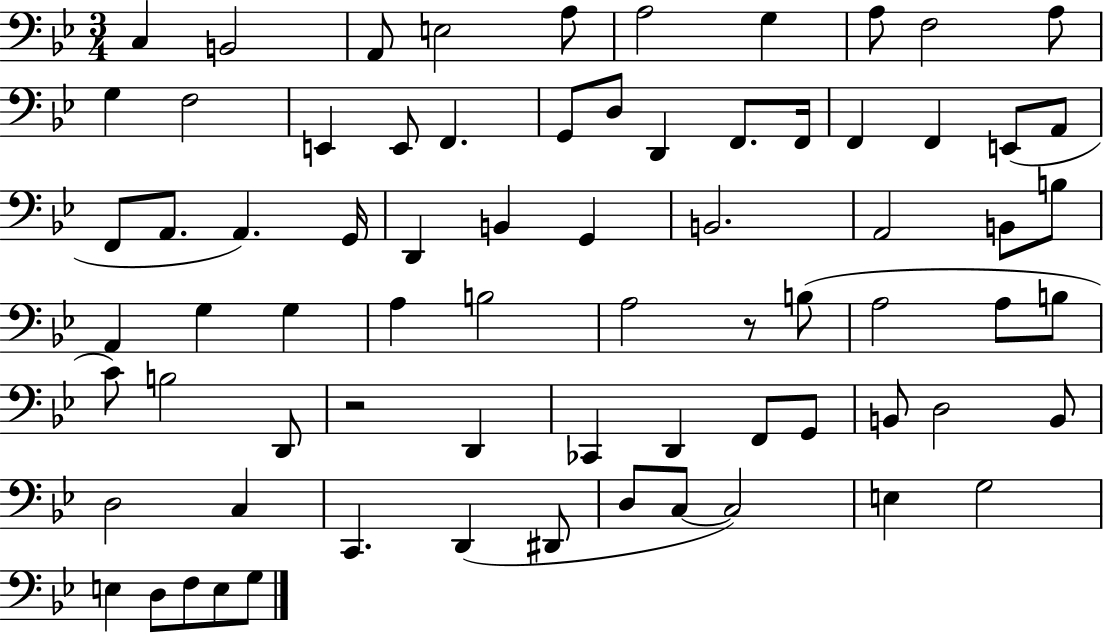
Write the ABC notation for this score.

X:1
T:
M:3/4
L:1/8
K:Bb clef=bass
C,2 =B,,4 | A,, =E,4 A, | A,4 G,2 | A, F,4 A, |
G,2 F,4 | =E,,2 =E,, F,,3 | G,, D, D,,2 F,,3/2 F,,/2 | F,,2 F,,2 (=E,, A,, |
F,, A,,3/2 A,,3) G,,/2 | D,,2 =B,,2 G,,2 | =B,,6 | A,,4 =B,, =B, |
A,,2 G,2 G,2 | A,2 =B,4 | A,4 z (=B, | A,4 A, =B, |
C) =B,4 D,, | z4 D,,2 | _C,,2 D,,2 F,, G,, | =B,, D,4 =B,, |
D,4 C,2 | C,,3 (D,,2 ^D,, | D, C,- C,4) | =E,2 G,4 |
=E,2 D, F, =E, G, |]